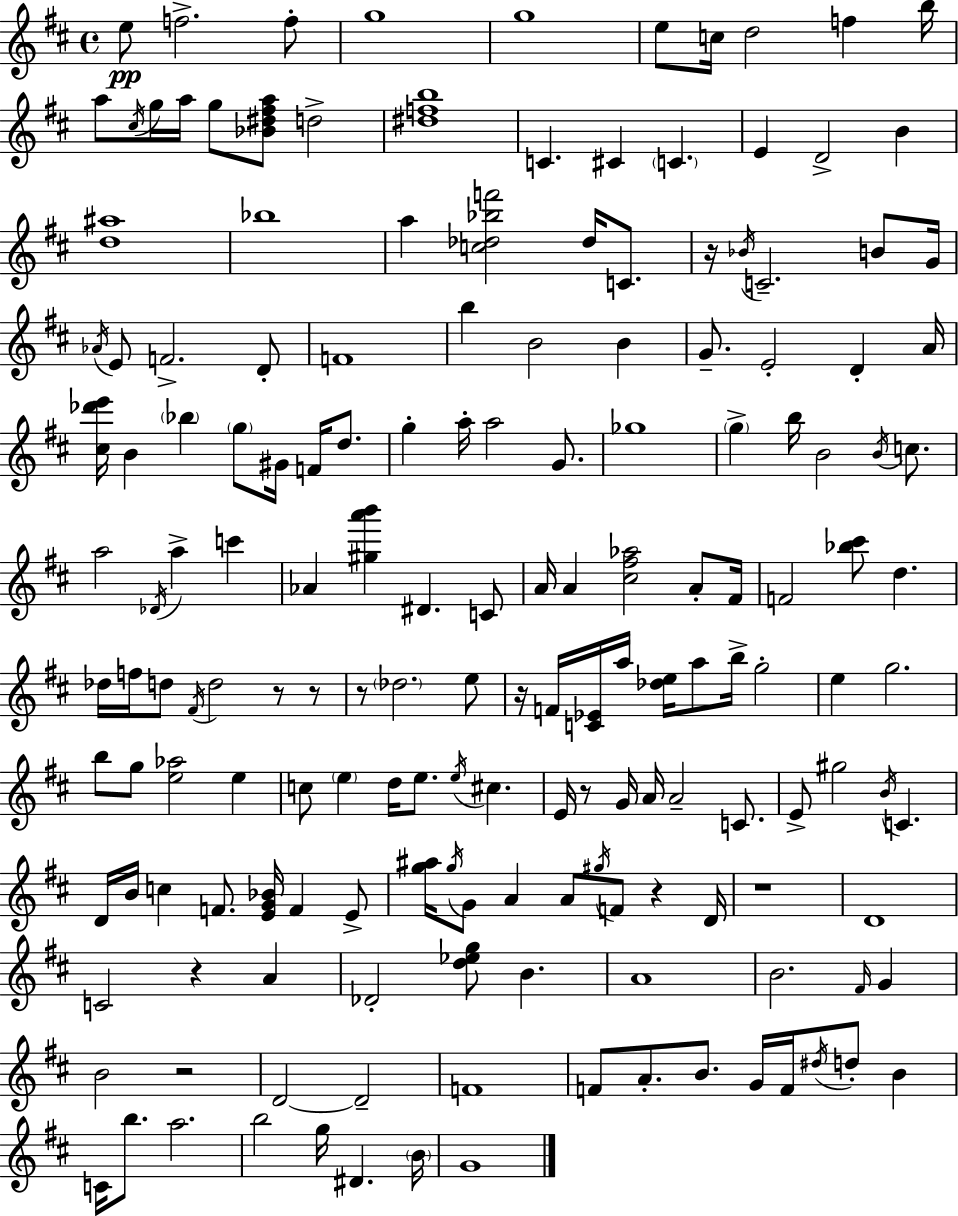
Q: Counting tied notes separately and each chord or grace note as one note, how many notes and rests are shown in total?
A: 169